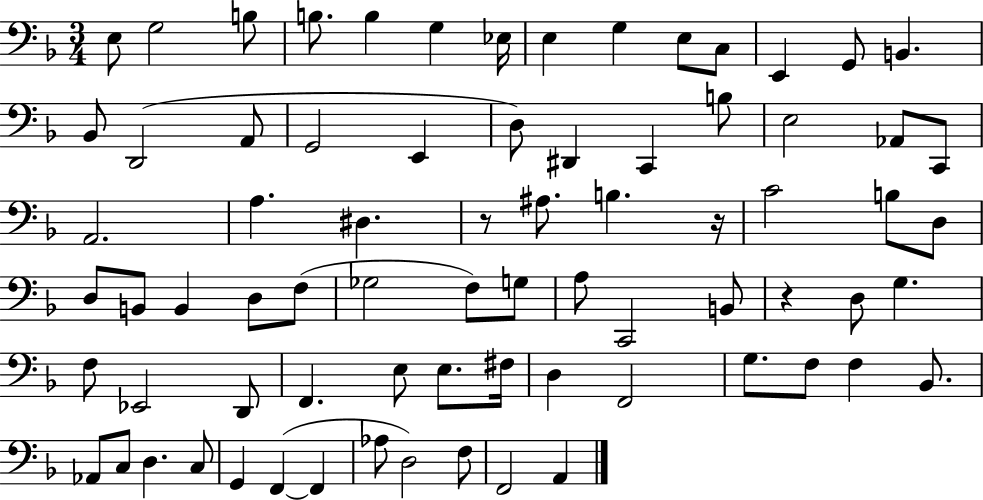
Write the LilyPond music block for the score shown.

{
  \clef bass
  \numericTimeSignature
  \time 3/4
  \key f \major
  e8 g2 b8 | b8. b4 g4 ees16 | e4 g4 e8 c8 | e,4 g,8 b,4. | \break bes,8 d,2( a,8 | g,2 e,4 | d8) dis,4 c,4 b8 | e2 aes,8 c,8 | \break a,2. | a4. dis4. | r8 ais8. b4. r16 | c'2 b8 d8 | \break d8 b,8 b,4 d8 f8( | ges2 f8) g8 | a8 c,2 b,8 | r4 d8 g4. | \break f8 ees,2 d,8 | f,4. e8 e8. fis16 | d4 f,2 | g8. f8 f4 bes,8. | \break aes,8 c8 d4. c8 | g,4 f,4~( f,4 | aes8 d2) f8 | f,2 a,4 | \break \bar "|."
}